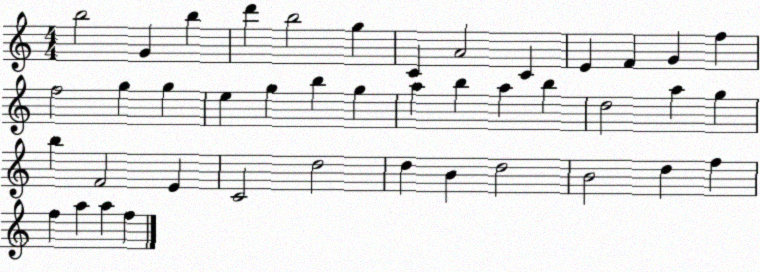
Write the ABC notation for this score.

X:1
T:
M:4/4
L:1/8
K:C
b4 G2 b2 | d'2 b4 g2 | C2 A4 C2 | E2 F2 G2 f2 |
f4 g2 g2 | e2 g2 b2 g2 | a2 b2 a2 b2 | d4 a2 g2 |
b2 F4 E2 | C4 d4 | d2 B2 d4 | B4 d2 f2 |
f2 a2 a2 f2 |]